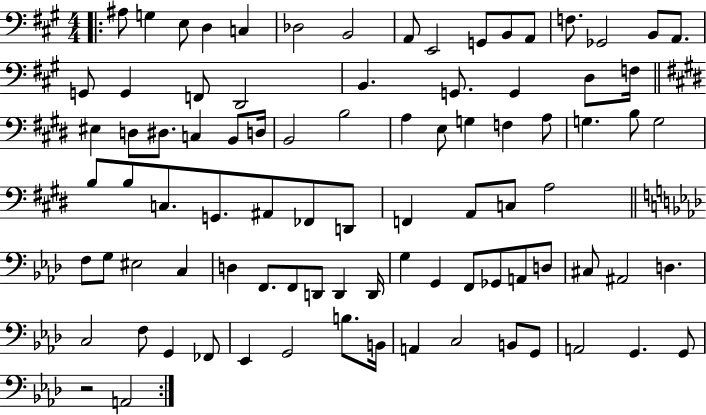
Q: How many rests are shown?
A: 1